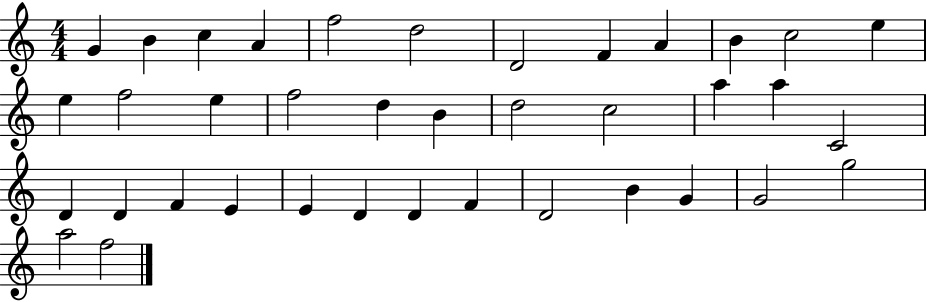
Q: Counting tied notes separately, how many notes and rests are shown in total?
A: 38